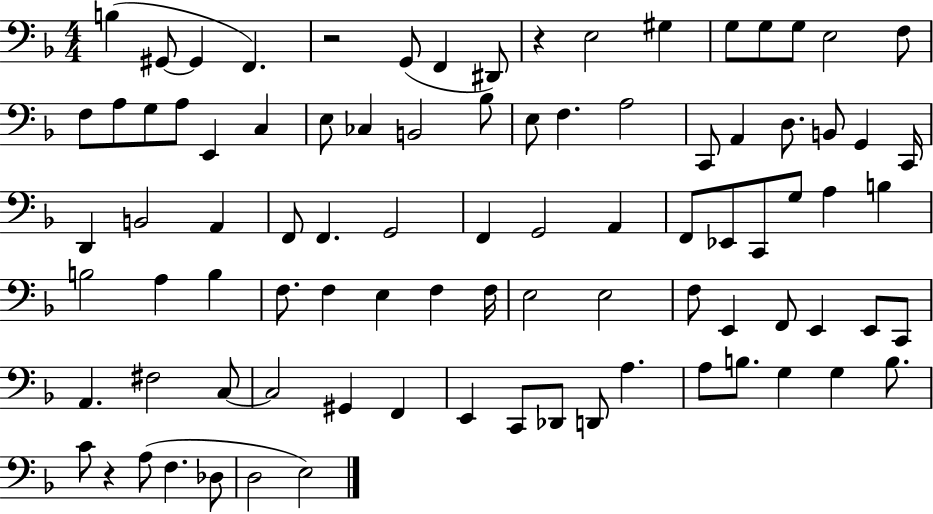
{
  \clef bass
  \numericTimeSignature
  \time 4/4
  \key f \major
  b4( gis,8~ gis,4 f,4.) | r2 g,8( f,4 dis,8) | r4 e2 gis4 | g8 g8 g8 e2 f8 | \break f8 a8 g8 a8 e,4 c4 | e8 ces4 b,2 bes8 | e8 f4. a2 | c,8 a,4 d8. b,8 g,4 c,16 | \break d,4 b,2 a,4 | f,8 f,4. g,2 | f,4 g,2 a,4 | f,8 ees,8 c,8 g8 a4 b4 | \break b2 a4 b4 | f8. f4 e4 f4 f16 | e2 e2 | f8 e,4 f,8 e,4 e,8 c,8 | \break a,4. fis2 c8~ | c2 gis,4 f,4 | e,4 c,8 des,8 d,8 a4. | a8 b8. g4 g4 b8. | \break c'8 r4 a8( f4. des8 | d2 e2) | \bar "|."
}